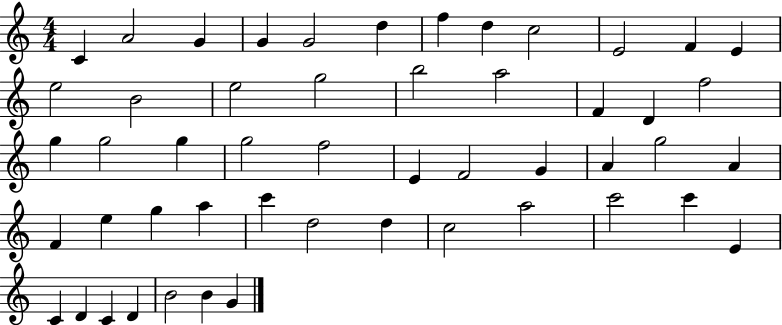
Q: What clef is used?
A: treble